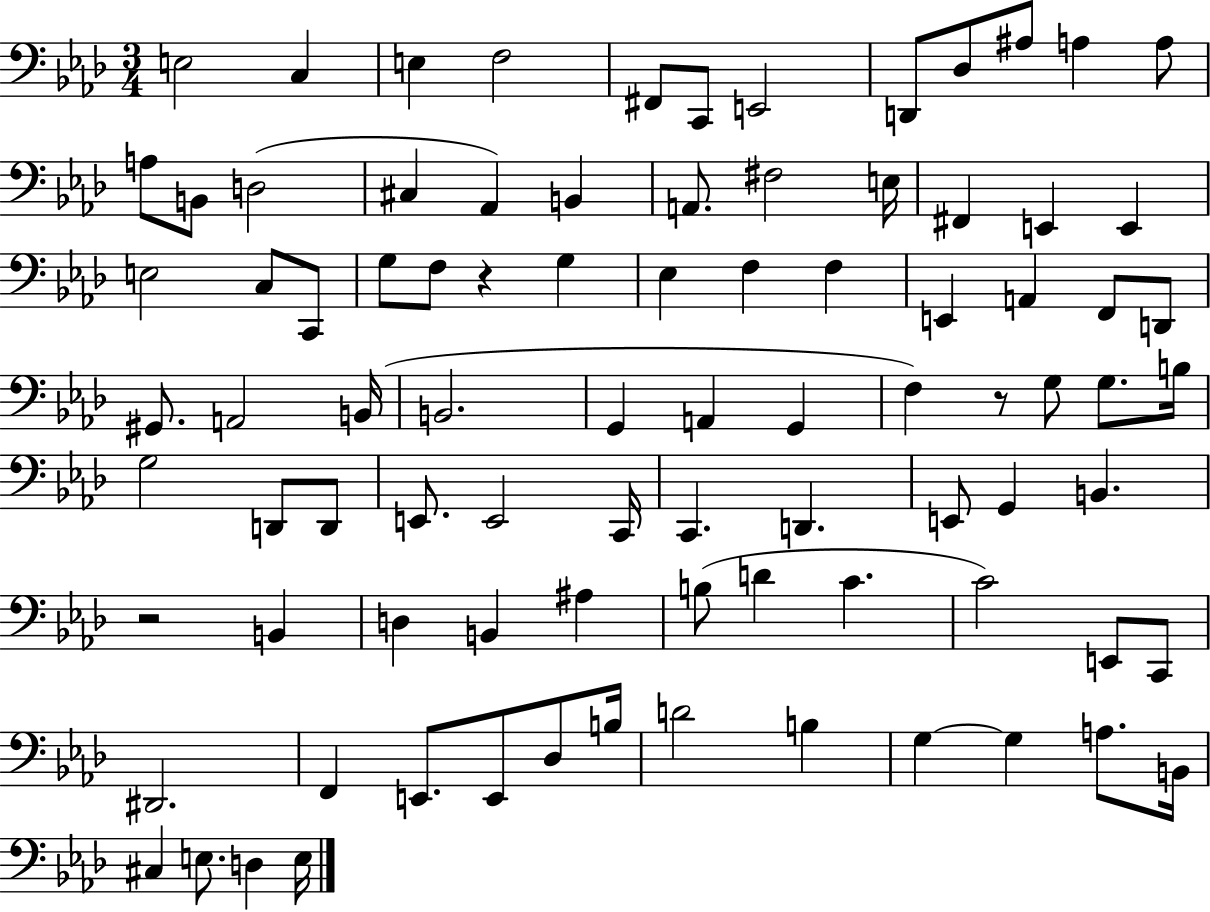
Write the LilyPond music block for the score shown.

{
  \clef bass
  \numericTimeSignature
  \time 3/4
  \key aes \major
  e2 c4 | e4 f2 | fis,8 c,8 e,2 | d,8 des8 ais8 a4 a8 | \break a8 b,8 d2( | cis4 aes,4) b,4 | a,8. fis2 e16 | fis,4 e,4 e,4 | \break e2 c8 c,8 | g8 f8 r4 g4 | ees4 f4 f4 | e,4 a,4 f,8 d,8 | \break gis,8. a,2 b,16( | b,2. | g,4 a,4 g,4 | f4) r8 g8 g8. b16 | \break g2 d,8 d,8 | e,8. e,2 c,16 | c,4. d,4. | e,8 g,4 b,4. | \break r2 b,4 | d4 b,4 ais4 | b8( d'4 c'4. | c'2) e,8 c,8 | \break dis,2. | f,4 e,8. e,8 des8 b16 | d'2 b4 | g4~ g4 a8. b,16 | \break cis4 e8. d4 e16 | \bar "|."
}